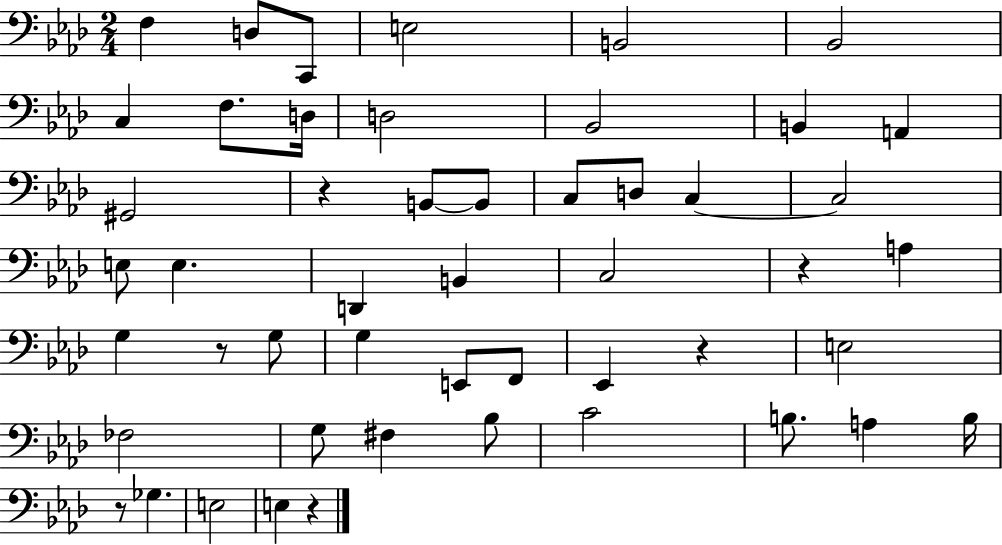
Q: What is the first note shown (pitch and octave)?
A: F3